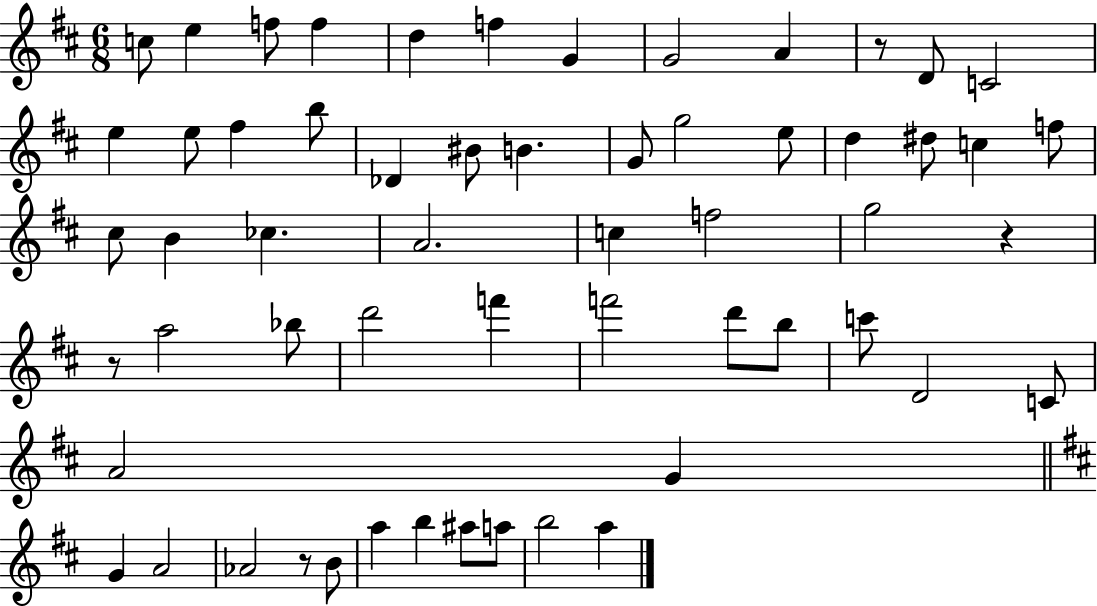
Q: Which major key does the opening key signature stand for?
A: D major